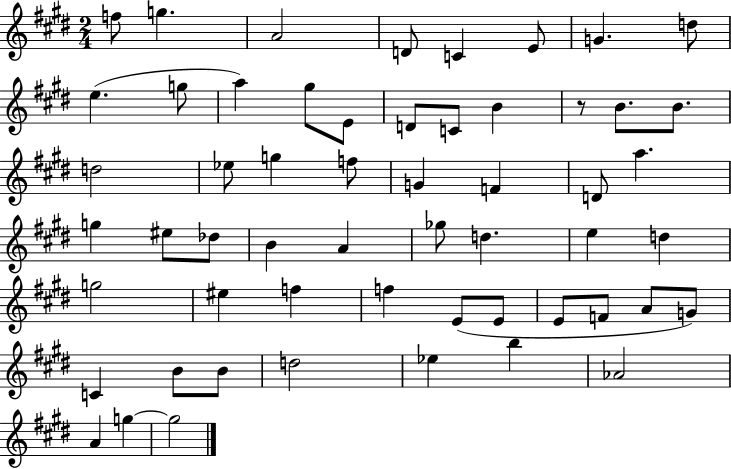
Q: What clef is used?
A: treble